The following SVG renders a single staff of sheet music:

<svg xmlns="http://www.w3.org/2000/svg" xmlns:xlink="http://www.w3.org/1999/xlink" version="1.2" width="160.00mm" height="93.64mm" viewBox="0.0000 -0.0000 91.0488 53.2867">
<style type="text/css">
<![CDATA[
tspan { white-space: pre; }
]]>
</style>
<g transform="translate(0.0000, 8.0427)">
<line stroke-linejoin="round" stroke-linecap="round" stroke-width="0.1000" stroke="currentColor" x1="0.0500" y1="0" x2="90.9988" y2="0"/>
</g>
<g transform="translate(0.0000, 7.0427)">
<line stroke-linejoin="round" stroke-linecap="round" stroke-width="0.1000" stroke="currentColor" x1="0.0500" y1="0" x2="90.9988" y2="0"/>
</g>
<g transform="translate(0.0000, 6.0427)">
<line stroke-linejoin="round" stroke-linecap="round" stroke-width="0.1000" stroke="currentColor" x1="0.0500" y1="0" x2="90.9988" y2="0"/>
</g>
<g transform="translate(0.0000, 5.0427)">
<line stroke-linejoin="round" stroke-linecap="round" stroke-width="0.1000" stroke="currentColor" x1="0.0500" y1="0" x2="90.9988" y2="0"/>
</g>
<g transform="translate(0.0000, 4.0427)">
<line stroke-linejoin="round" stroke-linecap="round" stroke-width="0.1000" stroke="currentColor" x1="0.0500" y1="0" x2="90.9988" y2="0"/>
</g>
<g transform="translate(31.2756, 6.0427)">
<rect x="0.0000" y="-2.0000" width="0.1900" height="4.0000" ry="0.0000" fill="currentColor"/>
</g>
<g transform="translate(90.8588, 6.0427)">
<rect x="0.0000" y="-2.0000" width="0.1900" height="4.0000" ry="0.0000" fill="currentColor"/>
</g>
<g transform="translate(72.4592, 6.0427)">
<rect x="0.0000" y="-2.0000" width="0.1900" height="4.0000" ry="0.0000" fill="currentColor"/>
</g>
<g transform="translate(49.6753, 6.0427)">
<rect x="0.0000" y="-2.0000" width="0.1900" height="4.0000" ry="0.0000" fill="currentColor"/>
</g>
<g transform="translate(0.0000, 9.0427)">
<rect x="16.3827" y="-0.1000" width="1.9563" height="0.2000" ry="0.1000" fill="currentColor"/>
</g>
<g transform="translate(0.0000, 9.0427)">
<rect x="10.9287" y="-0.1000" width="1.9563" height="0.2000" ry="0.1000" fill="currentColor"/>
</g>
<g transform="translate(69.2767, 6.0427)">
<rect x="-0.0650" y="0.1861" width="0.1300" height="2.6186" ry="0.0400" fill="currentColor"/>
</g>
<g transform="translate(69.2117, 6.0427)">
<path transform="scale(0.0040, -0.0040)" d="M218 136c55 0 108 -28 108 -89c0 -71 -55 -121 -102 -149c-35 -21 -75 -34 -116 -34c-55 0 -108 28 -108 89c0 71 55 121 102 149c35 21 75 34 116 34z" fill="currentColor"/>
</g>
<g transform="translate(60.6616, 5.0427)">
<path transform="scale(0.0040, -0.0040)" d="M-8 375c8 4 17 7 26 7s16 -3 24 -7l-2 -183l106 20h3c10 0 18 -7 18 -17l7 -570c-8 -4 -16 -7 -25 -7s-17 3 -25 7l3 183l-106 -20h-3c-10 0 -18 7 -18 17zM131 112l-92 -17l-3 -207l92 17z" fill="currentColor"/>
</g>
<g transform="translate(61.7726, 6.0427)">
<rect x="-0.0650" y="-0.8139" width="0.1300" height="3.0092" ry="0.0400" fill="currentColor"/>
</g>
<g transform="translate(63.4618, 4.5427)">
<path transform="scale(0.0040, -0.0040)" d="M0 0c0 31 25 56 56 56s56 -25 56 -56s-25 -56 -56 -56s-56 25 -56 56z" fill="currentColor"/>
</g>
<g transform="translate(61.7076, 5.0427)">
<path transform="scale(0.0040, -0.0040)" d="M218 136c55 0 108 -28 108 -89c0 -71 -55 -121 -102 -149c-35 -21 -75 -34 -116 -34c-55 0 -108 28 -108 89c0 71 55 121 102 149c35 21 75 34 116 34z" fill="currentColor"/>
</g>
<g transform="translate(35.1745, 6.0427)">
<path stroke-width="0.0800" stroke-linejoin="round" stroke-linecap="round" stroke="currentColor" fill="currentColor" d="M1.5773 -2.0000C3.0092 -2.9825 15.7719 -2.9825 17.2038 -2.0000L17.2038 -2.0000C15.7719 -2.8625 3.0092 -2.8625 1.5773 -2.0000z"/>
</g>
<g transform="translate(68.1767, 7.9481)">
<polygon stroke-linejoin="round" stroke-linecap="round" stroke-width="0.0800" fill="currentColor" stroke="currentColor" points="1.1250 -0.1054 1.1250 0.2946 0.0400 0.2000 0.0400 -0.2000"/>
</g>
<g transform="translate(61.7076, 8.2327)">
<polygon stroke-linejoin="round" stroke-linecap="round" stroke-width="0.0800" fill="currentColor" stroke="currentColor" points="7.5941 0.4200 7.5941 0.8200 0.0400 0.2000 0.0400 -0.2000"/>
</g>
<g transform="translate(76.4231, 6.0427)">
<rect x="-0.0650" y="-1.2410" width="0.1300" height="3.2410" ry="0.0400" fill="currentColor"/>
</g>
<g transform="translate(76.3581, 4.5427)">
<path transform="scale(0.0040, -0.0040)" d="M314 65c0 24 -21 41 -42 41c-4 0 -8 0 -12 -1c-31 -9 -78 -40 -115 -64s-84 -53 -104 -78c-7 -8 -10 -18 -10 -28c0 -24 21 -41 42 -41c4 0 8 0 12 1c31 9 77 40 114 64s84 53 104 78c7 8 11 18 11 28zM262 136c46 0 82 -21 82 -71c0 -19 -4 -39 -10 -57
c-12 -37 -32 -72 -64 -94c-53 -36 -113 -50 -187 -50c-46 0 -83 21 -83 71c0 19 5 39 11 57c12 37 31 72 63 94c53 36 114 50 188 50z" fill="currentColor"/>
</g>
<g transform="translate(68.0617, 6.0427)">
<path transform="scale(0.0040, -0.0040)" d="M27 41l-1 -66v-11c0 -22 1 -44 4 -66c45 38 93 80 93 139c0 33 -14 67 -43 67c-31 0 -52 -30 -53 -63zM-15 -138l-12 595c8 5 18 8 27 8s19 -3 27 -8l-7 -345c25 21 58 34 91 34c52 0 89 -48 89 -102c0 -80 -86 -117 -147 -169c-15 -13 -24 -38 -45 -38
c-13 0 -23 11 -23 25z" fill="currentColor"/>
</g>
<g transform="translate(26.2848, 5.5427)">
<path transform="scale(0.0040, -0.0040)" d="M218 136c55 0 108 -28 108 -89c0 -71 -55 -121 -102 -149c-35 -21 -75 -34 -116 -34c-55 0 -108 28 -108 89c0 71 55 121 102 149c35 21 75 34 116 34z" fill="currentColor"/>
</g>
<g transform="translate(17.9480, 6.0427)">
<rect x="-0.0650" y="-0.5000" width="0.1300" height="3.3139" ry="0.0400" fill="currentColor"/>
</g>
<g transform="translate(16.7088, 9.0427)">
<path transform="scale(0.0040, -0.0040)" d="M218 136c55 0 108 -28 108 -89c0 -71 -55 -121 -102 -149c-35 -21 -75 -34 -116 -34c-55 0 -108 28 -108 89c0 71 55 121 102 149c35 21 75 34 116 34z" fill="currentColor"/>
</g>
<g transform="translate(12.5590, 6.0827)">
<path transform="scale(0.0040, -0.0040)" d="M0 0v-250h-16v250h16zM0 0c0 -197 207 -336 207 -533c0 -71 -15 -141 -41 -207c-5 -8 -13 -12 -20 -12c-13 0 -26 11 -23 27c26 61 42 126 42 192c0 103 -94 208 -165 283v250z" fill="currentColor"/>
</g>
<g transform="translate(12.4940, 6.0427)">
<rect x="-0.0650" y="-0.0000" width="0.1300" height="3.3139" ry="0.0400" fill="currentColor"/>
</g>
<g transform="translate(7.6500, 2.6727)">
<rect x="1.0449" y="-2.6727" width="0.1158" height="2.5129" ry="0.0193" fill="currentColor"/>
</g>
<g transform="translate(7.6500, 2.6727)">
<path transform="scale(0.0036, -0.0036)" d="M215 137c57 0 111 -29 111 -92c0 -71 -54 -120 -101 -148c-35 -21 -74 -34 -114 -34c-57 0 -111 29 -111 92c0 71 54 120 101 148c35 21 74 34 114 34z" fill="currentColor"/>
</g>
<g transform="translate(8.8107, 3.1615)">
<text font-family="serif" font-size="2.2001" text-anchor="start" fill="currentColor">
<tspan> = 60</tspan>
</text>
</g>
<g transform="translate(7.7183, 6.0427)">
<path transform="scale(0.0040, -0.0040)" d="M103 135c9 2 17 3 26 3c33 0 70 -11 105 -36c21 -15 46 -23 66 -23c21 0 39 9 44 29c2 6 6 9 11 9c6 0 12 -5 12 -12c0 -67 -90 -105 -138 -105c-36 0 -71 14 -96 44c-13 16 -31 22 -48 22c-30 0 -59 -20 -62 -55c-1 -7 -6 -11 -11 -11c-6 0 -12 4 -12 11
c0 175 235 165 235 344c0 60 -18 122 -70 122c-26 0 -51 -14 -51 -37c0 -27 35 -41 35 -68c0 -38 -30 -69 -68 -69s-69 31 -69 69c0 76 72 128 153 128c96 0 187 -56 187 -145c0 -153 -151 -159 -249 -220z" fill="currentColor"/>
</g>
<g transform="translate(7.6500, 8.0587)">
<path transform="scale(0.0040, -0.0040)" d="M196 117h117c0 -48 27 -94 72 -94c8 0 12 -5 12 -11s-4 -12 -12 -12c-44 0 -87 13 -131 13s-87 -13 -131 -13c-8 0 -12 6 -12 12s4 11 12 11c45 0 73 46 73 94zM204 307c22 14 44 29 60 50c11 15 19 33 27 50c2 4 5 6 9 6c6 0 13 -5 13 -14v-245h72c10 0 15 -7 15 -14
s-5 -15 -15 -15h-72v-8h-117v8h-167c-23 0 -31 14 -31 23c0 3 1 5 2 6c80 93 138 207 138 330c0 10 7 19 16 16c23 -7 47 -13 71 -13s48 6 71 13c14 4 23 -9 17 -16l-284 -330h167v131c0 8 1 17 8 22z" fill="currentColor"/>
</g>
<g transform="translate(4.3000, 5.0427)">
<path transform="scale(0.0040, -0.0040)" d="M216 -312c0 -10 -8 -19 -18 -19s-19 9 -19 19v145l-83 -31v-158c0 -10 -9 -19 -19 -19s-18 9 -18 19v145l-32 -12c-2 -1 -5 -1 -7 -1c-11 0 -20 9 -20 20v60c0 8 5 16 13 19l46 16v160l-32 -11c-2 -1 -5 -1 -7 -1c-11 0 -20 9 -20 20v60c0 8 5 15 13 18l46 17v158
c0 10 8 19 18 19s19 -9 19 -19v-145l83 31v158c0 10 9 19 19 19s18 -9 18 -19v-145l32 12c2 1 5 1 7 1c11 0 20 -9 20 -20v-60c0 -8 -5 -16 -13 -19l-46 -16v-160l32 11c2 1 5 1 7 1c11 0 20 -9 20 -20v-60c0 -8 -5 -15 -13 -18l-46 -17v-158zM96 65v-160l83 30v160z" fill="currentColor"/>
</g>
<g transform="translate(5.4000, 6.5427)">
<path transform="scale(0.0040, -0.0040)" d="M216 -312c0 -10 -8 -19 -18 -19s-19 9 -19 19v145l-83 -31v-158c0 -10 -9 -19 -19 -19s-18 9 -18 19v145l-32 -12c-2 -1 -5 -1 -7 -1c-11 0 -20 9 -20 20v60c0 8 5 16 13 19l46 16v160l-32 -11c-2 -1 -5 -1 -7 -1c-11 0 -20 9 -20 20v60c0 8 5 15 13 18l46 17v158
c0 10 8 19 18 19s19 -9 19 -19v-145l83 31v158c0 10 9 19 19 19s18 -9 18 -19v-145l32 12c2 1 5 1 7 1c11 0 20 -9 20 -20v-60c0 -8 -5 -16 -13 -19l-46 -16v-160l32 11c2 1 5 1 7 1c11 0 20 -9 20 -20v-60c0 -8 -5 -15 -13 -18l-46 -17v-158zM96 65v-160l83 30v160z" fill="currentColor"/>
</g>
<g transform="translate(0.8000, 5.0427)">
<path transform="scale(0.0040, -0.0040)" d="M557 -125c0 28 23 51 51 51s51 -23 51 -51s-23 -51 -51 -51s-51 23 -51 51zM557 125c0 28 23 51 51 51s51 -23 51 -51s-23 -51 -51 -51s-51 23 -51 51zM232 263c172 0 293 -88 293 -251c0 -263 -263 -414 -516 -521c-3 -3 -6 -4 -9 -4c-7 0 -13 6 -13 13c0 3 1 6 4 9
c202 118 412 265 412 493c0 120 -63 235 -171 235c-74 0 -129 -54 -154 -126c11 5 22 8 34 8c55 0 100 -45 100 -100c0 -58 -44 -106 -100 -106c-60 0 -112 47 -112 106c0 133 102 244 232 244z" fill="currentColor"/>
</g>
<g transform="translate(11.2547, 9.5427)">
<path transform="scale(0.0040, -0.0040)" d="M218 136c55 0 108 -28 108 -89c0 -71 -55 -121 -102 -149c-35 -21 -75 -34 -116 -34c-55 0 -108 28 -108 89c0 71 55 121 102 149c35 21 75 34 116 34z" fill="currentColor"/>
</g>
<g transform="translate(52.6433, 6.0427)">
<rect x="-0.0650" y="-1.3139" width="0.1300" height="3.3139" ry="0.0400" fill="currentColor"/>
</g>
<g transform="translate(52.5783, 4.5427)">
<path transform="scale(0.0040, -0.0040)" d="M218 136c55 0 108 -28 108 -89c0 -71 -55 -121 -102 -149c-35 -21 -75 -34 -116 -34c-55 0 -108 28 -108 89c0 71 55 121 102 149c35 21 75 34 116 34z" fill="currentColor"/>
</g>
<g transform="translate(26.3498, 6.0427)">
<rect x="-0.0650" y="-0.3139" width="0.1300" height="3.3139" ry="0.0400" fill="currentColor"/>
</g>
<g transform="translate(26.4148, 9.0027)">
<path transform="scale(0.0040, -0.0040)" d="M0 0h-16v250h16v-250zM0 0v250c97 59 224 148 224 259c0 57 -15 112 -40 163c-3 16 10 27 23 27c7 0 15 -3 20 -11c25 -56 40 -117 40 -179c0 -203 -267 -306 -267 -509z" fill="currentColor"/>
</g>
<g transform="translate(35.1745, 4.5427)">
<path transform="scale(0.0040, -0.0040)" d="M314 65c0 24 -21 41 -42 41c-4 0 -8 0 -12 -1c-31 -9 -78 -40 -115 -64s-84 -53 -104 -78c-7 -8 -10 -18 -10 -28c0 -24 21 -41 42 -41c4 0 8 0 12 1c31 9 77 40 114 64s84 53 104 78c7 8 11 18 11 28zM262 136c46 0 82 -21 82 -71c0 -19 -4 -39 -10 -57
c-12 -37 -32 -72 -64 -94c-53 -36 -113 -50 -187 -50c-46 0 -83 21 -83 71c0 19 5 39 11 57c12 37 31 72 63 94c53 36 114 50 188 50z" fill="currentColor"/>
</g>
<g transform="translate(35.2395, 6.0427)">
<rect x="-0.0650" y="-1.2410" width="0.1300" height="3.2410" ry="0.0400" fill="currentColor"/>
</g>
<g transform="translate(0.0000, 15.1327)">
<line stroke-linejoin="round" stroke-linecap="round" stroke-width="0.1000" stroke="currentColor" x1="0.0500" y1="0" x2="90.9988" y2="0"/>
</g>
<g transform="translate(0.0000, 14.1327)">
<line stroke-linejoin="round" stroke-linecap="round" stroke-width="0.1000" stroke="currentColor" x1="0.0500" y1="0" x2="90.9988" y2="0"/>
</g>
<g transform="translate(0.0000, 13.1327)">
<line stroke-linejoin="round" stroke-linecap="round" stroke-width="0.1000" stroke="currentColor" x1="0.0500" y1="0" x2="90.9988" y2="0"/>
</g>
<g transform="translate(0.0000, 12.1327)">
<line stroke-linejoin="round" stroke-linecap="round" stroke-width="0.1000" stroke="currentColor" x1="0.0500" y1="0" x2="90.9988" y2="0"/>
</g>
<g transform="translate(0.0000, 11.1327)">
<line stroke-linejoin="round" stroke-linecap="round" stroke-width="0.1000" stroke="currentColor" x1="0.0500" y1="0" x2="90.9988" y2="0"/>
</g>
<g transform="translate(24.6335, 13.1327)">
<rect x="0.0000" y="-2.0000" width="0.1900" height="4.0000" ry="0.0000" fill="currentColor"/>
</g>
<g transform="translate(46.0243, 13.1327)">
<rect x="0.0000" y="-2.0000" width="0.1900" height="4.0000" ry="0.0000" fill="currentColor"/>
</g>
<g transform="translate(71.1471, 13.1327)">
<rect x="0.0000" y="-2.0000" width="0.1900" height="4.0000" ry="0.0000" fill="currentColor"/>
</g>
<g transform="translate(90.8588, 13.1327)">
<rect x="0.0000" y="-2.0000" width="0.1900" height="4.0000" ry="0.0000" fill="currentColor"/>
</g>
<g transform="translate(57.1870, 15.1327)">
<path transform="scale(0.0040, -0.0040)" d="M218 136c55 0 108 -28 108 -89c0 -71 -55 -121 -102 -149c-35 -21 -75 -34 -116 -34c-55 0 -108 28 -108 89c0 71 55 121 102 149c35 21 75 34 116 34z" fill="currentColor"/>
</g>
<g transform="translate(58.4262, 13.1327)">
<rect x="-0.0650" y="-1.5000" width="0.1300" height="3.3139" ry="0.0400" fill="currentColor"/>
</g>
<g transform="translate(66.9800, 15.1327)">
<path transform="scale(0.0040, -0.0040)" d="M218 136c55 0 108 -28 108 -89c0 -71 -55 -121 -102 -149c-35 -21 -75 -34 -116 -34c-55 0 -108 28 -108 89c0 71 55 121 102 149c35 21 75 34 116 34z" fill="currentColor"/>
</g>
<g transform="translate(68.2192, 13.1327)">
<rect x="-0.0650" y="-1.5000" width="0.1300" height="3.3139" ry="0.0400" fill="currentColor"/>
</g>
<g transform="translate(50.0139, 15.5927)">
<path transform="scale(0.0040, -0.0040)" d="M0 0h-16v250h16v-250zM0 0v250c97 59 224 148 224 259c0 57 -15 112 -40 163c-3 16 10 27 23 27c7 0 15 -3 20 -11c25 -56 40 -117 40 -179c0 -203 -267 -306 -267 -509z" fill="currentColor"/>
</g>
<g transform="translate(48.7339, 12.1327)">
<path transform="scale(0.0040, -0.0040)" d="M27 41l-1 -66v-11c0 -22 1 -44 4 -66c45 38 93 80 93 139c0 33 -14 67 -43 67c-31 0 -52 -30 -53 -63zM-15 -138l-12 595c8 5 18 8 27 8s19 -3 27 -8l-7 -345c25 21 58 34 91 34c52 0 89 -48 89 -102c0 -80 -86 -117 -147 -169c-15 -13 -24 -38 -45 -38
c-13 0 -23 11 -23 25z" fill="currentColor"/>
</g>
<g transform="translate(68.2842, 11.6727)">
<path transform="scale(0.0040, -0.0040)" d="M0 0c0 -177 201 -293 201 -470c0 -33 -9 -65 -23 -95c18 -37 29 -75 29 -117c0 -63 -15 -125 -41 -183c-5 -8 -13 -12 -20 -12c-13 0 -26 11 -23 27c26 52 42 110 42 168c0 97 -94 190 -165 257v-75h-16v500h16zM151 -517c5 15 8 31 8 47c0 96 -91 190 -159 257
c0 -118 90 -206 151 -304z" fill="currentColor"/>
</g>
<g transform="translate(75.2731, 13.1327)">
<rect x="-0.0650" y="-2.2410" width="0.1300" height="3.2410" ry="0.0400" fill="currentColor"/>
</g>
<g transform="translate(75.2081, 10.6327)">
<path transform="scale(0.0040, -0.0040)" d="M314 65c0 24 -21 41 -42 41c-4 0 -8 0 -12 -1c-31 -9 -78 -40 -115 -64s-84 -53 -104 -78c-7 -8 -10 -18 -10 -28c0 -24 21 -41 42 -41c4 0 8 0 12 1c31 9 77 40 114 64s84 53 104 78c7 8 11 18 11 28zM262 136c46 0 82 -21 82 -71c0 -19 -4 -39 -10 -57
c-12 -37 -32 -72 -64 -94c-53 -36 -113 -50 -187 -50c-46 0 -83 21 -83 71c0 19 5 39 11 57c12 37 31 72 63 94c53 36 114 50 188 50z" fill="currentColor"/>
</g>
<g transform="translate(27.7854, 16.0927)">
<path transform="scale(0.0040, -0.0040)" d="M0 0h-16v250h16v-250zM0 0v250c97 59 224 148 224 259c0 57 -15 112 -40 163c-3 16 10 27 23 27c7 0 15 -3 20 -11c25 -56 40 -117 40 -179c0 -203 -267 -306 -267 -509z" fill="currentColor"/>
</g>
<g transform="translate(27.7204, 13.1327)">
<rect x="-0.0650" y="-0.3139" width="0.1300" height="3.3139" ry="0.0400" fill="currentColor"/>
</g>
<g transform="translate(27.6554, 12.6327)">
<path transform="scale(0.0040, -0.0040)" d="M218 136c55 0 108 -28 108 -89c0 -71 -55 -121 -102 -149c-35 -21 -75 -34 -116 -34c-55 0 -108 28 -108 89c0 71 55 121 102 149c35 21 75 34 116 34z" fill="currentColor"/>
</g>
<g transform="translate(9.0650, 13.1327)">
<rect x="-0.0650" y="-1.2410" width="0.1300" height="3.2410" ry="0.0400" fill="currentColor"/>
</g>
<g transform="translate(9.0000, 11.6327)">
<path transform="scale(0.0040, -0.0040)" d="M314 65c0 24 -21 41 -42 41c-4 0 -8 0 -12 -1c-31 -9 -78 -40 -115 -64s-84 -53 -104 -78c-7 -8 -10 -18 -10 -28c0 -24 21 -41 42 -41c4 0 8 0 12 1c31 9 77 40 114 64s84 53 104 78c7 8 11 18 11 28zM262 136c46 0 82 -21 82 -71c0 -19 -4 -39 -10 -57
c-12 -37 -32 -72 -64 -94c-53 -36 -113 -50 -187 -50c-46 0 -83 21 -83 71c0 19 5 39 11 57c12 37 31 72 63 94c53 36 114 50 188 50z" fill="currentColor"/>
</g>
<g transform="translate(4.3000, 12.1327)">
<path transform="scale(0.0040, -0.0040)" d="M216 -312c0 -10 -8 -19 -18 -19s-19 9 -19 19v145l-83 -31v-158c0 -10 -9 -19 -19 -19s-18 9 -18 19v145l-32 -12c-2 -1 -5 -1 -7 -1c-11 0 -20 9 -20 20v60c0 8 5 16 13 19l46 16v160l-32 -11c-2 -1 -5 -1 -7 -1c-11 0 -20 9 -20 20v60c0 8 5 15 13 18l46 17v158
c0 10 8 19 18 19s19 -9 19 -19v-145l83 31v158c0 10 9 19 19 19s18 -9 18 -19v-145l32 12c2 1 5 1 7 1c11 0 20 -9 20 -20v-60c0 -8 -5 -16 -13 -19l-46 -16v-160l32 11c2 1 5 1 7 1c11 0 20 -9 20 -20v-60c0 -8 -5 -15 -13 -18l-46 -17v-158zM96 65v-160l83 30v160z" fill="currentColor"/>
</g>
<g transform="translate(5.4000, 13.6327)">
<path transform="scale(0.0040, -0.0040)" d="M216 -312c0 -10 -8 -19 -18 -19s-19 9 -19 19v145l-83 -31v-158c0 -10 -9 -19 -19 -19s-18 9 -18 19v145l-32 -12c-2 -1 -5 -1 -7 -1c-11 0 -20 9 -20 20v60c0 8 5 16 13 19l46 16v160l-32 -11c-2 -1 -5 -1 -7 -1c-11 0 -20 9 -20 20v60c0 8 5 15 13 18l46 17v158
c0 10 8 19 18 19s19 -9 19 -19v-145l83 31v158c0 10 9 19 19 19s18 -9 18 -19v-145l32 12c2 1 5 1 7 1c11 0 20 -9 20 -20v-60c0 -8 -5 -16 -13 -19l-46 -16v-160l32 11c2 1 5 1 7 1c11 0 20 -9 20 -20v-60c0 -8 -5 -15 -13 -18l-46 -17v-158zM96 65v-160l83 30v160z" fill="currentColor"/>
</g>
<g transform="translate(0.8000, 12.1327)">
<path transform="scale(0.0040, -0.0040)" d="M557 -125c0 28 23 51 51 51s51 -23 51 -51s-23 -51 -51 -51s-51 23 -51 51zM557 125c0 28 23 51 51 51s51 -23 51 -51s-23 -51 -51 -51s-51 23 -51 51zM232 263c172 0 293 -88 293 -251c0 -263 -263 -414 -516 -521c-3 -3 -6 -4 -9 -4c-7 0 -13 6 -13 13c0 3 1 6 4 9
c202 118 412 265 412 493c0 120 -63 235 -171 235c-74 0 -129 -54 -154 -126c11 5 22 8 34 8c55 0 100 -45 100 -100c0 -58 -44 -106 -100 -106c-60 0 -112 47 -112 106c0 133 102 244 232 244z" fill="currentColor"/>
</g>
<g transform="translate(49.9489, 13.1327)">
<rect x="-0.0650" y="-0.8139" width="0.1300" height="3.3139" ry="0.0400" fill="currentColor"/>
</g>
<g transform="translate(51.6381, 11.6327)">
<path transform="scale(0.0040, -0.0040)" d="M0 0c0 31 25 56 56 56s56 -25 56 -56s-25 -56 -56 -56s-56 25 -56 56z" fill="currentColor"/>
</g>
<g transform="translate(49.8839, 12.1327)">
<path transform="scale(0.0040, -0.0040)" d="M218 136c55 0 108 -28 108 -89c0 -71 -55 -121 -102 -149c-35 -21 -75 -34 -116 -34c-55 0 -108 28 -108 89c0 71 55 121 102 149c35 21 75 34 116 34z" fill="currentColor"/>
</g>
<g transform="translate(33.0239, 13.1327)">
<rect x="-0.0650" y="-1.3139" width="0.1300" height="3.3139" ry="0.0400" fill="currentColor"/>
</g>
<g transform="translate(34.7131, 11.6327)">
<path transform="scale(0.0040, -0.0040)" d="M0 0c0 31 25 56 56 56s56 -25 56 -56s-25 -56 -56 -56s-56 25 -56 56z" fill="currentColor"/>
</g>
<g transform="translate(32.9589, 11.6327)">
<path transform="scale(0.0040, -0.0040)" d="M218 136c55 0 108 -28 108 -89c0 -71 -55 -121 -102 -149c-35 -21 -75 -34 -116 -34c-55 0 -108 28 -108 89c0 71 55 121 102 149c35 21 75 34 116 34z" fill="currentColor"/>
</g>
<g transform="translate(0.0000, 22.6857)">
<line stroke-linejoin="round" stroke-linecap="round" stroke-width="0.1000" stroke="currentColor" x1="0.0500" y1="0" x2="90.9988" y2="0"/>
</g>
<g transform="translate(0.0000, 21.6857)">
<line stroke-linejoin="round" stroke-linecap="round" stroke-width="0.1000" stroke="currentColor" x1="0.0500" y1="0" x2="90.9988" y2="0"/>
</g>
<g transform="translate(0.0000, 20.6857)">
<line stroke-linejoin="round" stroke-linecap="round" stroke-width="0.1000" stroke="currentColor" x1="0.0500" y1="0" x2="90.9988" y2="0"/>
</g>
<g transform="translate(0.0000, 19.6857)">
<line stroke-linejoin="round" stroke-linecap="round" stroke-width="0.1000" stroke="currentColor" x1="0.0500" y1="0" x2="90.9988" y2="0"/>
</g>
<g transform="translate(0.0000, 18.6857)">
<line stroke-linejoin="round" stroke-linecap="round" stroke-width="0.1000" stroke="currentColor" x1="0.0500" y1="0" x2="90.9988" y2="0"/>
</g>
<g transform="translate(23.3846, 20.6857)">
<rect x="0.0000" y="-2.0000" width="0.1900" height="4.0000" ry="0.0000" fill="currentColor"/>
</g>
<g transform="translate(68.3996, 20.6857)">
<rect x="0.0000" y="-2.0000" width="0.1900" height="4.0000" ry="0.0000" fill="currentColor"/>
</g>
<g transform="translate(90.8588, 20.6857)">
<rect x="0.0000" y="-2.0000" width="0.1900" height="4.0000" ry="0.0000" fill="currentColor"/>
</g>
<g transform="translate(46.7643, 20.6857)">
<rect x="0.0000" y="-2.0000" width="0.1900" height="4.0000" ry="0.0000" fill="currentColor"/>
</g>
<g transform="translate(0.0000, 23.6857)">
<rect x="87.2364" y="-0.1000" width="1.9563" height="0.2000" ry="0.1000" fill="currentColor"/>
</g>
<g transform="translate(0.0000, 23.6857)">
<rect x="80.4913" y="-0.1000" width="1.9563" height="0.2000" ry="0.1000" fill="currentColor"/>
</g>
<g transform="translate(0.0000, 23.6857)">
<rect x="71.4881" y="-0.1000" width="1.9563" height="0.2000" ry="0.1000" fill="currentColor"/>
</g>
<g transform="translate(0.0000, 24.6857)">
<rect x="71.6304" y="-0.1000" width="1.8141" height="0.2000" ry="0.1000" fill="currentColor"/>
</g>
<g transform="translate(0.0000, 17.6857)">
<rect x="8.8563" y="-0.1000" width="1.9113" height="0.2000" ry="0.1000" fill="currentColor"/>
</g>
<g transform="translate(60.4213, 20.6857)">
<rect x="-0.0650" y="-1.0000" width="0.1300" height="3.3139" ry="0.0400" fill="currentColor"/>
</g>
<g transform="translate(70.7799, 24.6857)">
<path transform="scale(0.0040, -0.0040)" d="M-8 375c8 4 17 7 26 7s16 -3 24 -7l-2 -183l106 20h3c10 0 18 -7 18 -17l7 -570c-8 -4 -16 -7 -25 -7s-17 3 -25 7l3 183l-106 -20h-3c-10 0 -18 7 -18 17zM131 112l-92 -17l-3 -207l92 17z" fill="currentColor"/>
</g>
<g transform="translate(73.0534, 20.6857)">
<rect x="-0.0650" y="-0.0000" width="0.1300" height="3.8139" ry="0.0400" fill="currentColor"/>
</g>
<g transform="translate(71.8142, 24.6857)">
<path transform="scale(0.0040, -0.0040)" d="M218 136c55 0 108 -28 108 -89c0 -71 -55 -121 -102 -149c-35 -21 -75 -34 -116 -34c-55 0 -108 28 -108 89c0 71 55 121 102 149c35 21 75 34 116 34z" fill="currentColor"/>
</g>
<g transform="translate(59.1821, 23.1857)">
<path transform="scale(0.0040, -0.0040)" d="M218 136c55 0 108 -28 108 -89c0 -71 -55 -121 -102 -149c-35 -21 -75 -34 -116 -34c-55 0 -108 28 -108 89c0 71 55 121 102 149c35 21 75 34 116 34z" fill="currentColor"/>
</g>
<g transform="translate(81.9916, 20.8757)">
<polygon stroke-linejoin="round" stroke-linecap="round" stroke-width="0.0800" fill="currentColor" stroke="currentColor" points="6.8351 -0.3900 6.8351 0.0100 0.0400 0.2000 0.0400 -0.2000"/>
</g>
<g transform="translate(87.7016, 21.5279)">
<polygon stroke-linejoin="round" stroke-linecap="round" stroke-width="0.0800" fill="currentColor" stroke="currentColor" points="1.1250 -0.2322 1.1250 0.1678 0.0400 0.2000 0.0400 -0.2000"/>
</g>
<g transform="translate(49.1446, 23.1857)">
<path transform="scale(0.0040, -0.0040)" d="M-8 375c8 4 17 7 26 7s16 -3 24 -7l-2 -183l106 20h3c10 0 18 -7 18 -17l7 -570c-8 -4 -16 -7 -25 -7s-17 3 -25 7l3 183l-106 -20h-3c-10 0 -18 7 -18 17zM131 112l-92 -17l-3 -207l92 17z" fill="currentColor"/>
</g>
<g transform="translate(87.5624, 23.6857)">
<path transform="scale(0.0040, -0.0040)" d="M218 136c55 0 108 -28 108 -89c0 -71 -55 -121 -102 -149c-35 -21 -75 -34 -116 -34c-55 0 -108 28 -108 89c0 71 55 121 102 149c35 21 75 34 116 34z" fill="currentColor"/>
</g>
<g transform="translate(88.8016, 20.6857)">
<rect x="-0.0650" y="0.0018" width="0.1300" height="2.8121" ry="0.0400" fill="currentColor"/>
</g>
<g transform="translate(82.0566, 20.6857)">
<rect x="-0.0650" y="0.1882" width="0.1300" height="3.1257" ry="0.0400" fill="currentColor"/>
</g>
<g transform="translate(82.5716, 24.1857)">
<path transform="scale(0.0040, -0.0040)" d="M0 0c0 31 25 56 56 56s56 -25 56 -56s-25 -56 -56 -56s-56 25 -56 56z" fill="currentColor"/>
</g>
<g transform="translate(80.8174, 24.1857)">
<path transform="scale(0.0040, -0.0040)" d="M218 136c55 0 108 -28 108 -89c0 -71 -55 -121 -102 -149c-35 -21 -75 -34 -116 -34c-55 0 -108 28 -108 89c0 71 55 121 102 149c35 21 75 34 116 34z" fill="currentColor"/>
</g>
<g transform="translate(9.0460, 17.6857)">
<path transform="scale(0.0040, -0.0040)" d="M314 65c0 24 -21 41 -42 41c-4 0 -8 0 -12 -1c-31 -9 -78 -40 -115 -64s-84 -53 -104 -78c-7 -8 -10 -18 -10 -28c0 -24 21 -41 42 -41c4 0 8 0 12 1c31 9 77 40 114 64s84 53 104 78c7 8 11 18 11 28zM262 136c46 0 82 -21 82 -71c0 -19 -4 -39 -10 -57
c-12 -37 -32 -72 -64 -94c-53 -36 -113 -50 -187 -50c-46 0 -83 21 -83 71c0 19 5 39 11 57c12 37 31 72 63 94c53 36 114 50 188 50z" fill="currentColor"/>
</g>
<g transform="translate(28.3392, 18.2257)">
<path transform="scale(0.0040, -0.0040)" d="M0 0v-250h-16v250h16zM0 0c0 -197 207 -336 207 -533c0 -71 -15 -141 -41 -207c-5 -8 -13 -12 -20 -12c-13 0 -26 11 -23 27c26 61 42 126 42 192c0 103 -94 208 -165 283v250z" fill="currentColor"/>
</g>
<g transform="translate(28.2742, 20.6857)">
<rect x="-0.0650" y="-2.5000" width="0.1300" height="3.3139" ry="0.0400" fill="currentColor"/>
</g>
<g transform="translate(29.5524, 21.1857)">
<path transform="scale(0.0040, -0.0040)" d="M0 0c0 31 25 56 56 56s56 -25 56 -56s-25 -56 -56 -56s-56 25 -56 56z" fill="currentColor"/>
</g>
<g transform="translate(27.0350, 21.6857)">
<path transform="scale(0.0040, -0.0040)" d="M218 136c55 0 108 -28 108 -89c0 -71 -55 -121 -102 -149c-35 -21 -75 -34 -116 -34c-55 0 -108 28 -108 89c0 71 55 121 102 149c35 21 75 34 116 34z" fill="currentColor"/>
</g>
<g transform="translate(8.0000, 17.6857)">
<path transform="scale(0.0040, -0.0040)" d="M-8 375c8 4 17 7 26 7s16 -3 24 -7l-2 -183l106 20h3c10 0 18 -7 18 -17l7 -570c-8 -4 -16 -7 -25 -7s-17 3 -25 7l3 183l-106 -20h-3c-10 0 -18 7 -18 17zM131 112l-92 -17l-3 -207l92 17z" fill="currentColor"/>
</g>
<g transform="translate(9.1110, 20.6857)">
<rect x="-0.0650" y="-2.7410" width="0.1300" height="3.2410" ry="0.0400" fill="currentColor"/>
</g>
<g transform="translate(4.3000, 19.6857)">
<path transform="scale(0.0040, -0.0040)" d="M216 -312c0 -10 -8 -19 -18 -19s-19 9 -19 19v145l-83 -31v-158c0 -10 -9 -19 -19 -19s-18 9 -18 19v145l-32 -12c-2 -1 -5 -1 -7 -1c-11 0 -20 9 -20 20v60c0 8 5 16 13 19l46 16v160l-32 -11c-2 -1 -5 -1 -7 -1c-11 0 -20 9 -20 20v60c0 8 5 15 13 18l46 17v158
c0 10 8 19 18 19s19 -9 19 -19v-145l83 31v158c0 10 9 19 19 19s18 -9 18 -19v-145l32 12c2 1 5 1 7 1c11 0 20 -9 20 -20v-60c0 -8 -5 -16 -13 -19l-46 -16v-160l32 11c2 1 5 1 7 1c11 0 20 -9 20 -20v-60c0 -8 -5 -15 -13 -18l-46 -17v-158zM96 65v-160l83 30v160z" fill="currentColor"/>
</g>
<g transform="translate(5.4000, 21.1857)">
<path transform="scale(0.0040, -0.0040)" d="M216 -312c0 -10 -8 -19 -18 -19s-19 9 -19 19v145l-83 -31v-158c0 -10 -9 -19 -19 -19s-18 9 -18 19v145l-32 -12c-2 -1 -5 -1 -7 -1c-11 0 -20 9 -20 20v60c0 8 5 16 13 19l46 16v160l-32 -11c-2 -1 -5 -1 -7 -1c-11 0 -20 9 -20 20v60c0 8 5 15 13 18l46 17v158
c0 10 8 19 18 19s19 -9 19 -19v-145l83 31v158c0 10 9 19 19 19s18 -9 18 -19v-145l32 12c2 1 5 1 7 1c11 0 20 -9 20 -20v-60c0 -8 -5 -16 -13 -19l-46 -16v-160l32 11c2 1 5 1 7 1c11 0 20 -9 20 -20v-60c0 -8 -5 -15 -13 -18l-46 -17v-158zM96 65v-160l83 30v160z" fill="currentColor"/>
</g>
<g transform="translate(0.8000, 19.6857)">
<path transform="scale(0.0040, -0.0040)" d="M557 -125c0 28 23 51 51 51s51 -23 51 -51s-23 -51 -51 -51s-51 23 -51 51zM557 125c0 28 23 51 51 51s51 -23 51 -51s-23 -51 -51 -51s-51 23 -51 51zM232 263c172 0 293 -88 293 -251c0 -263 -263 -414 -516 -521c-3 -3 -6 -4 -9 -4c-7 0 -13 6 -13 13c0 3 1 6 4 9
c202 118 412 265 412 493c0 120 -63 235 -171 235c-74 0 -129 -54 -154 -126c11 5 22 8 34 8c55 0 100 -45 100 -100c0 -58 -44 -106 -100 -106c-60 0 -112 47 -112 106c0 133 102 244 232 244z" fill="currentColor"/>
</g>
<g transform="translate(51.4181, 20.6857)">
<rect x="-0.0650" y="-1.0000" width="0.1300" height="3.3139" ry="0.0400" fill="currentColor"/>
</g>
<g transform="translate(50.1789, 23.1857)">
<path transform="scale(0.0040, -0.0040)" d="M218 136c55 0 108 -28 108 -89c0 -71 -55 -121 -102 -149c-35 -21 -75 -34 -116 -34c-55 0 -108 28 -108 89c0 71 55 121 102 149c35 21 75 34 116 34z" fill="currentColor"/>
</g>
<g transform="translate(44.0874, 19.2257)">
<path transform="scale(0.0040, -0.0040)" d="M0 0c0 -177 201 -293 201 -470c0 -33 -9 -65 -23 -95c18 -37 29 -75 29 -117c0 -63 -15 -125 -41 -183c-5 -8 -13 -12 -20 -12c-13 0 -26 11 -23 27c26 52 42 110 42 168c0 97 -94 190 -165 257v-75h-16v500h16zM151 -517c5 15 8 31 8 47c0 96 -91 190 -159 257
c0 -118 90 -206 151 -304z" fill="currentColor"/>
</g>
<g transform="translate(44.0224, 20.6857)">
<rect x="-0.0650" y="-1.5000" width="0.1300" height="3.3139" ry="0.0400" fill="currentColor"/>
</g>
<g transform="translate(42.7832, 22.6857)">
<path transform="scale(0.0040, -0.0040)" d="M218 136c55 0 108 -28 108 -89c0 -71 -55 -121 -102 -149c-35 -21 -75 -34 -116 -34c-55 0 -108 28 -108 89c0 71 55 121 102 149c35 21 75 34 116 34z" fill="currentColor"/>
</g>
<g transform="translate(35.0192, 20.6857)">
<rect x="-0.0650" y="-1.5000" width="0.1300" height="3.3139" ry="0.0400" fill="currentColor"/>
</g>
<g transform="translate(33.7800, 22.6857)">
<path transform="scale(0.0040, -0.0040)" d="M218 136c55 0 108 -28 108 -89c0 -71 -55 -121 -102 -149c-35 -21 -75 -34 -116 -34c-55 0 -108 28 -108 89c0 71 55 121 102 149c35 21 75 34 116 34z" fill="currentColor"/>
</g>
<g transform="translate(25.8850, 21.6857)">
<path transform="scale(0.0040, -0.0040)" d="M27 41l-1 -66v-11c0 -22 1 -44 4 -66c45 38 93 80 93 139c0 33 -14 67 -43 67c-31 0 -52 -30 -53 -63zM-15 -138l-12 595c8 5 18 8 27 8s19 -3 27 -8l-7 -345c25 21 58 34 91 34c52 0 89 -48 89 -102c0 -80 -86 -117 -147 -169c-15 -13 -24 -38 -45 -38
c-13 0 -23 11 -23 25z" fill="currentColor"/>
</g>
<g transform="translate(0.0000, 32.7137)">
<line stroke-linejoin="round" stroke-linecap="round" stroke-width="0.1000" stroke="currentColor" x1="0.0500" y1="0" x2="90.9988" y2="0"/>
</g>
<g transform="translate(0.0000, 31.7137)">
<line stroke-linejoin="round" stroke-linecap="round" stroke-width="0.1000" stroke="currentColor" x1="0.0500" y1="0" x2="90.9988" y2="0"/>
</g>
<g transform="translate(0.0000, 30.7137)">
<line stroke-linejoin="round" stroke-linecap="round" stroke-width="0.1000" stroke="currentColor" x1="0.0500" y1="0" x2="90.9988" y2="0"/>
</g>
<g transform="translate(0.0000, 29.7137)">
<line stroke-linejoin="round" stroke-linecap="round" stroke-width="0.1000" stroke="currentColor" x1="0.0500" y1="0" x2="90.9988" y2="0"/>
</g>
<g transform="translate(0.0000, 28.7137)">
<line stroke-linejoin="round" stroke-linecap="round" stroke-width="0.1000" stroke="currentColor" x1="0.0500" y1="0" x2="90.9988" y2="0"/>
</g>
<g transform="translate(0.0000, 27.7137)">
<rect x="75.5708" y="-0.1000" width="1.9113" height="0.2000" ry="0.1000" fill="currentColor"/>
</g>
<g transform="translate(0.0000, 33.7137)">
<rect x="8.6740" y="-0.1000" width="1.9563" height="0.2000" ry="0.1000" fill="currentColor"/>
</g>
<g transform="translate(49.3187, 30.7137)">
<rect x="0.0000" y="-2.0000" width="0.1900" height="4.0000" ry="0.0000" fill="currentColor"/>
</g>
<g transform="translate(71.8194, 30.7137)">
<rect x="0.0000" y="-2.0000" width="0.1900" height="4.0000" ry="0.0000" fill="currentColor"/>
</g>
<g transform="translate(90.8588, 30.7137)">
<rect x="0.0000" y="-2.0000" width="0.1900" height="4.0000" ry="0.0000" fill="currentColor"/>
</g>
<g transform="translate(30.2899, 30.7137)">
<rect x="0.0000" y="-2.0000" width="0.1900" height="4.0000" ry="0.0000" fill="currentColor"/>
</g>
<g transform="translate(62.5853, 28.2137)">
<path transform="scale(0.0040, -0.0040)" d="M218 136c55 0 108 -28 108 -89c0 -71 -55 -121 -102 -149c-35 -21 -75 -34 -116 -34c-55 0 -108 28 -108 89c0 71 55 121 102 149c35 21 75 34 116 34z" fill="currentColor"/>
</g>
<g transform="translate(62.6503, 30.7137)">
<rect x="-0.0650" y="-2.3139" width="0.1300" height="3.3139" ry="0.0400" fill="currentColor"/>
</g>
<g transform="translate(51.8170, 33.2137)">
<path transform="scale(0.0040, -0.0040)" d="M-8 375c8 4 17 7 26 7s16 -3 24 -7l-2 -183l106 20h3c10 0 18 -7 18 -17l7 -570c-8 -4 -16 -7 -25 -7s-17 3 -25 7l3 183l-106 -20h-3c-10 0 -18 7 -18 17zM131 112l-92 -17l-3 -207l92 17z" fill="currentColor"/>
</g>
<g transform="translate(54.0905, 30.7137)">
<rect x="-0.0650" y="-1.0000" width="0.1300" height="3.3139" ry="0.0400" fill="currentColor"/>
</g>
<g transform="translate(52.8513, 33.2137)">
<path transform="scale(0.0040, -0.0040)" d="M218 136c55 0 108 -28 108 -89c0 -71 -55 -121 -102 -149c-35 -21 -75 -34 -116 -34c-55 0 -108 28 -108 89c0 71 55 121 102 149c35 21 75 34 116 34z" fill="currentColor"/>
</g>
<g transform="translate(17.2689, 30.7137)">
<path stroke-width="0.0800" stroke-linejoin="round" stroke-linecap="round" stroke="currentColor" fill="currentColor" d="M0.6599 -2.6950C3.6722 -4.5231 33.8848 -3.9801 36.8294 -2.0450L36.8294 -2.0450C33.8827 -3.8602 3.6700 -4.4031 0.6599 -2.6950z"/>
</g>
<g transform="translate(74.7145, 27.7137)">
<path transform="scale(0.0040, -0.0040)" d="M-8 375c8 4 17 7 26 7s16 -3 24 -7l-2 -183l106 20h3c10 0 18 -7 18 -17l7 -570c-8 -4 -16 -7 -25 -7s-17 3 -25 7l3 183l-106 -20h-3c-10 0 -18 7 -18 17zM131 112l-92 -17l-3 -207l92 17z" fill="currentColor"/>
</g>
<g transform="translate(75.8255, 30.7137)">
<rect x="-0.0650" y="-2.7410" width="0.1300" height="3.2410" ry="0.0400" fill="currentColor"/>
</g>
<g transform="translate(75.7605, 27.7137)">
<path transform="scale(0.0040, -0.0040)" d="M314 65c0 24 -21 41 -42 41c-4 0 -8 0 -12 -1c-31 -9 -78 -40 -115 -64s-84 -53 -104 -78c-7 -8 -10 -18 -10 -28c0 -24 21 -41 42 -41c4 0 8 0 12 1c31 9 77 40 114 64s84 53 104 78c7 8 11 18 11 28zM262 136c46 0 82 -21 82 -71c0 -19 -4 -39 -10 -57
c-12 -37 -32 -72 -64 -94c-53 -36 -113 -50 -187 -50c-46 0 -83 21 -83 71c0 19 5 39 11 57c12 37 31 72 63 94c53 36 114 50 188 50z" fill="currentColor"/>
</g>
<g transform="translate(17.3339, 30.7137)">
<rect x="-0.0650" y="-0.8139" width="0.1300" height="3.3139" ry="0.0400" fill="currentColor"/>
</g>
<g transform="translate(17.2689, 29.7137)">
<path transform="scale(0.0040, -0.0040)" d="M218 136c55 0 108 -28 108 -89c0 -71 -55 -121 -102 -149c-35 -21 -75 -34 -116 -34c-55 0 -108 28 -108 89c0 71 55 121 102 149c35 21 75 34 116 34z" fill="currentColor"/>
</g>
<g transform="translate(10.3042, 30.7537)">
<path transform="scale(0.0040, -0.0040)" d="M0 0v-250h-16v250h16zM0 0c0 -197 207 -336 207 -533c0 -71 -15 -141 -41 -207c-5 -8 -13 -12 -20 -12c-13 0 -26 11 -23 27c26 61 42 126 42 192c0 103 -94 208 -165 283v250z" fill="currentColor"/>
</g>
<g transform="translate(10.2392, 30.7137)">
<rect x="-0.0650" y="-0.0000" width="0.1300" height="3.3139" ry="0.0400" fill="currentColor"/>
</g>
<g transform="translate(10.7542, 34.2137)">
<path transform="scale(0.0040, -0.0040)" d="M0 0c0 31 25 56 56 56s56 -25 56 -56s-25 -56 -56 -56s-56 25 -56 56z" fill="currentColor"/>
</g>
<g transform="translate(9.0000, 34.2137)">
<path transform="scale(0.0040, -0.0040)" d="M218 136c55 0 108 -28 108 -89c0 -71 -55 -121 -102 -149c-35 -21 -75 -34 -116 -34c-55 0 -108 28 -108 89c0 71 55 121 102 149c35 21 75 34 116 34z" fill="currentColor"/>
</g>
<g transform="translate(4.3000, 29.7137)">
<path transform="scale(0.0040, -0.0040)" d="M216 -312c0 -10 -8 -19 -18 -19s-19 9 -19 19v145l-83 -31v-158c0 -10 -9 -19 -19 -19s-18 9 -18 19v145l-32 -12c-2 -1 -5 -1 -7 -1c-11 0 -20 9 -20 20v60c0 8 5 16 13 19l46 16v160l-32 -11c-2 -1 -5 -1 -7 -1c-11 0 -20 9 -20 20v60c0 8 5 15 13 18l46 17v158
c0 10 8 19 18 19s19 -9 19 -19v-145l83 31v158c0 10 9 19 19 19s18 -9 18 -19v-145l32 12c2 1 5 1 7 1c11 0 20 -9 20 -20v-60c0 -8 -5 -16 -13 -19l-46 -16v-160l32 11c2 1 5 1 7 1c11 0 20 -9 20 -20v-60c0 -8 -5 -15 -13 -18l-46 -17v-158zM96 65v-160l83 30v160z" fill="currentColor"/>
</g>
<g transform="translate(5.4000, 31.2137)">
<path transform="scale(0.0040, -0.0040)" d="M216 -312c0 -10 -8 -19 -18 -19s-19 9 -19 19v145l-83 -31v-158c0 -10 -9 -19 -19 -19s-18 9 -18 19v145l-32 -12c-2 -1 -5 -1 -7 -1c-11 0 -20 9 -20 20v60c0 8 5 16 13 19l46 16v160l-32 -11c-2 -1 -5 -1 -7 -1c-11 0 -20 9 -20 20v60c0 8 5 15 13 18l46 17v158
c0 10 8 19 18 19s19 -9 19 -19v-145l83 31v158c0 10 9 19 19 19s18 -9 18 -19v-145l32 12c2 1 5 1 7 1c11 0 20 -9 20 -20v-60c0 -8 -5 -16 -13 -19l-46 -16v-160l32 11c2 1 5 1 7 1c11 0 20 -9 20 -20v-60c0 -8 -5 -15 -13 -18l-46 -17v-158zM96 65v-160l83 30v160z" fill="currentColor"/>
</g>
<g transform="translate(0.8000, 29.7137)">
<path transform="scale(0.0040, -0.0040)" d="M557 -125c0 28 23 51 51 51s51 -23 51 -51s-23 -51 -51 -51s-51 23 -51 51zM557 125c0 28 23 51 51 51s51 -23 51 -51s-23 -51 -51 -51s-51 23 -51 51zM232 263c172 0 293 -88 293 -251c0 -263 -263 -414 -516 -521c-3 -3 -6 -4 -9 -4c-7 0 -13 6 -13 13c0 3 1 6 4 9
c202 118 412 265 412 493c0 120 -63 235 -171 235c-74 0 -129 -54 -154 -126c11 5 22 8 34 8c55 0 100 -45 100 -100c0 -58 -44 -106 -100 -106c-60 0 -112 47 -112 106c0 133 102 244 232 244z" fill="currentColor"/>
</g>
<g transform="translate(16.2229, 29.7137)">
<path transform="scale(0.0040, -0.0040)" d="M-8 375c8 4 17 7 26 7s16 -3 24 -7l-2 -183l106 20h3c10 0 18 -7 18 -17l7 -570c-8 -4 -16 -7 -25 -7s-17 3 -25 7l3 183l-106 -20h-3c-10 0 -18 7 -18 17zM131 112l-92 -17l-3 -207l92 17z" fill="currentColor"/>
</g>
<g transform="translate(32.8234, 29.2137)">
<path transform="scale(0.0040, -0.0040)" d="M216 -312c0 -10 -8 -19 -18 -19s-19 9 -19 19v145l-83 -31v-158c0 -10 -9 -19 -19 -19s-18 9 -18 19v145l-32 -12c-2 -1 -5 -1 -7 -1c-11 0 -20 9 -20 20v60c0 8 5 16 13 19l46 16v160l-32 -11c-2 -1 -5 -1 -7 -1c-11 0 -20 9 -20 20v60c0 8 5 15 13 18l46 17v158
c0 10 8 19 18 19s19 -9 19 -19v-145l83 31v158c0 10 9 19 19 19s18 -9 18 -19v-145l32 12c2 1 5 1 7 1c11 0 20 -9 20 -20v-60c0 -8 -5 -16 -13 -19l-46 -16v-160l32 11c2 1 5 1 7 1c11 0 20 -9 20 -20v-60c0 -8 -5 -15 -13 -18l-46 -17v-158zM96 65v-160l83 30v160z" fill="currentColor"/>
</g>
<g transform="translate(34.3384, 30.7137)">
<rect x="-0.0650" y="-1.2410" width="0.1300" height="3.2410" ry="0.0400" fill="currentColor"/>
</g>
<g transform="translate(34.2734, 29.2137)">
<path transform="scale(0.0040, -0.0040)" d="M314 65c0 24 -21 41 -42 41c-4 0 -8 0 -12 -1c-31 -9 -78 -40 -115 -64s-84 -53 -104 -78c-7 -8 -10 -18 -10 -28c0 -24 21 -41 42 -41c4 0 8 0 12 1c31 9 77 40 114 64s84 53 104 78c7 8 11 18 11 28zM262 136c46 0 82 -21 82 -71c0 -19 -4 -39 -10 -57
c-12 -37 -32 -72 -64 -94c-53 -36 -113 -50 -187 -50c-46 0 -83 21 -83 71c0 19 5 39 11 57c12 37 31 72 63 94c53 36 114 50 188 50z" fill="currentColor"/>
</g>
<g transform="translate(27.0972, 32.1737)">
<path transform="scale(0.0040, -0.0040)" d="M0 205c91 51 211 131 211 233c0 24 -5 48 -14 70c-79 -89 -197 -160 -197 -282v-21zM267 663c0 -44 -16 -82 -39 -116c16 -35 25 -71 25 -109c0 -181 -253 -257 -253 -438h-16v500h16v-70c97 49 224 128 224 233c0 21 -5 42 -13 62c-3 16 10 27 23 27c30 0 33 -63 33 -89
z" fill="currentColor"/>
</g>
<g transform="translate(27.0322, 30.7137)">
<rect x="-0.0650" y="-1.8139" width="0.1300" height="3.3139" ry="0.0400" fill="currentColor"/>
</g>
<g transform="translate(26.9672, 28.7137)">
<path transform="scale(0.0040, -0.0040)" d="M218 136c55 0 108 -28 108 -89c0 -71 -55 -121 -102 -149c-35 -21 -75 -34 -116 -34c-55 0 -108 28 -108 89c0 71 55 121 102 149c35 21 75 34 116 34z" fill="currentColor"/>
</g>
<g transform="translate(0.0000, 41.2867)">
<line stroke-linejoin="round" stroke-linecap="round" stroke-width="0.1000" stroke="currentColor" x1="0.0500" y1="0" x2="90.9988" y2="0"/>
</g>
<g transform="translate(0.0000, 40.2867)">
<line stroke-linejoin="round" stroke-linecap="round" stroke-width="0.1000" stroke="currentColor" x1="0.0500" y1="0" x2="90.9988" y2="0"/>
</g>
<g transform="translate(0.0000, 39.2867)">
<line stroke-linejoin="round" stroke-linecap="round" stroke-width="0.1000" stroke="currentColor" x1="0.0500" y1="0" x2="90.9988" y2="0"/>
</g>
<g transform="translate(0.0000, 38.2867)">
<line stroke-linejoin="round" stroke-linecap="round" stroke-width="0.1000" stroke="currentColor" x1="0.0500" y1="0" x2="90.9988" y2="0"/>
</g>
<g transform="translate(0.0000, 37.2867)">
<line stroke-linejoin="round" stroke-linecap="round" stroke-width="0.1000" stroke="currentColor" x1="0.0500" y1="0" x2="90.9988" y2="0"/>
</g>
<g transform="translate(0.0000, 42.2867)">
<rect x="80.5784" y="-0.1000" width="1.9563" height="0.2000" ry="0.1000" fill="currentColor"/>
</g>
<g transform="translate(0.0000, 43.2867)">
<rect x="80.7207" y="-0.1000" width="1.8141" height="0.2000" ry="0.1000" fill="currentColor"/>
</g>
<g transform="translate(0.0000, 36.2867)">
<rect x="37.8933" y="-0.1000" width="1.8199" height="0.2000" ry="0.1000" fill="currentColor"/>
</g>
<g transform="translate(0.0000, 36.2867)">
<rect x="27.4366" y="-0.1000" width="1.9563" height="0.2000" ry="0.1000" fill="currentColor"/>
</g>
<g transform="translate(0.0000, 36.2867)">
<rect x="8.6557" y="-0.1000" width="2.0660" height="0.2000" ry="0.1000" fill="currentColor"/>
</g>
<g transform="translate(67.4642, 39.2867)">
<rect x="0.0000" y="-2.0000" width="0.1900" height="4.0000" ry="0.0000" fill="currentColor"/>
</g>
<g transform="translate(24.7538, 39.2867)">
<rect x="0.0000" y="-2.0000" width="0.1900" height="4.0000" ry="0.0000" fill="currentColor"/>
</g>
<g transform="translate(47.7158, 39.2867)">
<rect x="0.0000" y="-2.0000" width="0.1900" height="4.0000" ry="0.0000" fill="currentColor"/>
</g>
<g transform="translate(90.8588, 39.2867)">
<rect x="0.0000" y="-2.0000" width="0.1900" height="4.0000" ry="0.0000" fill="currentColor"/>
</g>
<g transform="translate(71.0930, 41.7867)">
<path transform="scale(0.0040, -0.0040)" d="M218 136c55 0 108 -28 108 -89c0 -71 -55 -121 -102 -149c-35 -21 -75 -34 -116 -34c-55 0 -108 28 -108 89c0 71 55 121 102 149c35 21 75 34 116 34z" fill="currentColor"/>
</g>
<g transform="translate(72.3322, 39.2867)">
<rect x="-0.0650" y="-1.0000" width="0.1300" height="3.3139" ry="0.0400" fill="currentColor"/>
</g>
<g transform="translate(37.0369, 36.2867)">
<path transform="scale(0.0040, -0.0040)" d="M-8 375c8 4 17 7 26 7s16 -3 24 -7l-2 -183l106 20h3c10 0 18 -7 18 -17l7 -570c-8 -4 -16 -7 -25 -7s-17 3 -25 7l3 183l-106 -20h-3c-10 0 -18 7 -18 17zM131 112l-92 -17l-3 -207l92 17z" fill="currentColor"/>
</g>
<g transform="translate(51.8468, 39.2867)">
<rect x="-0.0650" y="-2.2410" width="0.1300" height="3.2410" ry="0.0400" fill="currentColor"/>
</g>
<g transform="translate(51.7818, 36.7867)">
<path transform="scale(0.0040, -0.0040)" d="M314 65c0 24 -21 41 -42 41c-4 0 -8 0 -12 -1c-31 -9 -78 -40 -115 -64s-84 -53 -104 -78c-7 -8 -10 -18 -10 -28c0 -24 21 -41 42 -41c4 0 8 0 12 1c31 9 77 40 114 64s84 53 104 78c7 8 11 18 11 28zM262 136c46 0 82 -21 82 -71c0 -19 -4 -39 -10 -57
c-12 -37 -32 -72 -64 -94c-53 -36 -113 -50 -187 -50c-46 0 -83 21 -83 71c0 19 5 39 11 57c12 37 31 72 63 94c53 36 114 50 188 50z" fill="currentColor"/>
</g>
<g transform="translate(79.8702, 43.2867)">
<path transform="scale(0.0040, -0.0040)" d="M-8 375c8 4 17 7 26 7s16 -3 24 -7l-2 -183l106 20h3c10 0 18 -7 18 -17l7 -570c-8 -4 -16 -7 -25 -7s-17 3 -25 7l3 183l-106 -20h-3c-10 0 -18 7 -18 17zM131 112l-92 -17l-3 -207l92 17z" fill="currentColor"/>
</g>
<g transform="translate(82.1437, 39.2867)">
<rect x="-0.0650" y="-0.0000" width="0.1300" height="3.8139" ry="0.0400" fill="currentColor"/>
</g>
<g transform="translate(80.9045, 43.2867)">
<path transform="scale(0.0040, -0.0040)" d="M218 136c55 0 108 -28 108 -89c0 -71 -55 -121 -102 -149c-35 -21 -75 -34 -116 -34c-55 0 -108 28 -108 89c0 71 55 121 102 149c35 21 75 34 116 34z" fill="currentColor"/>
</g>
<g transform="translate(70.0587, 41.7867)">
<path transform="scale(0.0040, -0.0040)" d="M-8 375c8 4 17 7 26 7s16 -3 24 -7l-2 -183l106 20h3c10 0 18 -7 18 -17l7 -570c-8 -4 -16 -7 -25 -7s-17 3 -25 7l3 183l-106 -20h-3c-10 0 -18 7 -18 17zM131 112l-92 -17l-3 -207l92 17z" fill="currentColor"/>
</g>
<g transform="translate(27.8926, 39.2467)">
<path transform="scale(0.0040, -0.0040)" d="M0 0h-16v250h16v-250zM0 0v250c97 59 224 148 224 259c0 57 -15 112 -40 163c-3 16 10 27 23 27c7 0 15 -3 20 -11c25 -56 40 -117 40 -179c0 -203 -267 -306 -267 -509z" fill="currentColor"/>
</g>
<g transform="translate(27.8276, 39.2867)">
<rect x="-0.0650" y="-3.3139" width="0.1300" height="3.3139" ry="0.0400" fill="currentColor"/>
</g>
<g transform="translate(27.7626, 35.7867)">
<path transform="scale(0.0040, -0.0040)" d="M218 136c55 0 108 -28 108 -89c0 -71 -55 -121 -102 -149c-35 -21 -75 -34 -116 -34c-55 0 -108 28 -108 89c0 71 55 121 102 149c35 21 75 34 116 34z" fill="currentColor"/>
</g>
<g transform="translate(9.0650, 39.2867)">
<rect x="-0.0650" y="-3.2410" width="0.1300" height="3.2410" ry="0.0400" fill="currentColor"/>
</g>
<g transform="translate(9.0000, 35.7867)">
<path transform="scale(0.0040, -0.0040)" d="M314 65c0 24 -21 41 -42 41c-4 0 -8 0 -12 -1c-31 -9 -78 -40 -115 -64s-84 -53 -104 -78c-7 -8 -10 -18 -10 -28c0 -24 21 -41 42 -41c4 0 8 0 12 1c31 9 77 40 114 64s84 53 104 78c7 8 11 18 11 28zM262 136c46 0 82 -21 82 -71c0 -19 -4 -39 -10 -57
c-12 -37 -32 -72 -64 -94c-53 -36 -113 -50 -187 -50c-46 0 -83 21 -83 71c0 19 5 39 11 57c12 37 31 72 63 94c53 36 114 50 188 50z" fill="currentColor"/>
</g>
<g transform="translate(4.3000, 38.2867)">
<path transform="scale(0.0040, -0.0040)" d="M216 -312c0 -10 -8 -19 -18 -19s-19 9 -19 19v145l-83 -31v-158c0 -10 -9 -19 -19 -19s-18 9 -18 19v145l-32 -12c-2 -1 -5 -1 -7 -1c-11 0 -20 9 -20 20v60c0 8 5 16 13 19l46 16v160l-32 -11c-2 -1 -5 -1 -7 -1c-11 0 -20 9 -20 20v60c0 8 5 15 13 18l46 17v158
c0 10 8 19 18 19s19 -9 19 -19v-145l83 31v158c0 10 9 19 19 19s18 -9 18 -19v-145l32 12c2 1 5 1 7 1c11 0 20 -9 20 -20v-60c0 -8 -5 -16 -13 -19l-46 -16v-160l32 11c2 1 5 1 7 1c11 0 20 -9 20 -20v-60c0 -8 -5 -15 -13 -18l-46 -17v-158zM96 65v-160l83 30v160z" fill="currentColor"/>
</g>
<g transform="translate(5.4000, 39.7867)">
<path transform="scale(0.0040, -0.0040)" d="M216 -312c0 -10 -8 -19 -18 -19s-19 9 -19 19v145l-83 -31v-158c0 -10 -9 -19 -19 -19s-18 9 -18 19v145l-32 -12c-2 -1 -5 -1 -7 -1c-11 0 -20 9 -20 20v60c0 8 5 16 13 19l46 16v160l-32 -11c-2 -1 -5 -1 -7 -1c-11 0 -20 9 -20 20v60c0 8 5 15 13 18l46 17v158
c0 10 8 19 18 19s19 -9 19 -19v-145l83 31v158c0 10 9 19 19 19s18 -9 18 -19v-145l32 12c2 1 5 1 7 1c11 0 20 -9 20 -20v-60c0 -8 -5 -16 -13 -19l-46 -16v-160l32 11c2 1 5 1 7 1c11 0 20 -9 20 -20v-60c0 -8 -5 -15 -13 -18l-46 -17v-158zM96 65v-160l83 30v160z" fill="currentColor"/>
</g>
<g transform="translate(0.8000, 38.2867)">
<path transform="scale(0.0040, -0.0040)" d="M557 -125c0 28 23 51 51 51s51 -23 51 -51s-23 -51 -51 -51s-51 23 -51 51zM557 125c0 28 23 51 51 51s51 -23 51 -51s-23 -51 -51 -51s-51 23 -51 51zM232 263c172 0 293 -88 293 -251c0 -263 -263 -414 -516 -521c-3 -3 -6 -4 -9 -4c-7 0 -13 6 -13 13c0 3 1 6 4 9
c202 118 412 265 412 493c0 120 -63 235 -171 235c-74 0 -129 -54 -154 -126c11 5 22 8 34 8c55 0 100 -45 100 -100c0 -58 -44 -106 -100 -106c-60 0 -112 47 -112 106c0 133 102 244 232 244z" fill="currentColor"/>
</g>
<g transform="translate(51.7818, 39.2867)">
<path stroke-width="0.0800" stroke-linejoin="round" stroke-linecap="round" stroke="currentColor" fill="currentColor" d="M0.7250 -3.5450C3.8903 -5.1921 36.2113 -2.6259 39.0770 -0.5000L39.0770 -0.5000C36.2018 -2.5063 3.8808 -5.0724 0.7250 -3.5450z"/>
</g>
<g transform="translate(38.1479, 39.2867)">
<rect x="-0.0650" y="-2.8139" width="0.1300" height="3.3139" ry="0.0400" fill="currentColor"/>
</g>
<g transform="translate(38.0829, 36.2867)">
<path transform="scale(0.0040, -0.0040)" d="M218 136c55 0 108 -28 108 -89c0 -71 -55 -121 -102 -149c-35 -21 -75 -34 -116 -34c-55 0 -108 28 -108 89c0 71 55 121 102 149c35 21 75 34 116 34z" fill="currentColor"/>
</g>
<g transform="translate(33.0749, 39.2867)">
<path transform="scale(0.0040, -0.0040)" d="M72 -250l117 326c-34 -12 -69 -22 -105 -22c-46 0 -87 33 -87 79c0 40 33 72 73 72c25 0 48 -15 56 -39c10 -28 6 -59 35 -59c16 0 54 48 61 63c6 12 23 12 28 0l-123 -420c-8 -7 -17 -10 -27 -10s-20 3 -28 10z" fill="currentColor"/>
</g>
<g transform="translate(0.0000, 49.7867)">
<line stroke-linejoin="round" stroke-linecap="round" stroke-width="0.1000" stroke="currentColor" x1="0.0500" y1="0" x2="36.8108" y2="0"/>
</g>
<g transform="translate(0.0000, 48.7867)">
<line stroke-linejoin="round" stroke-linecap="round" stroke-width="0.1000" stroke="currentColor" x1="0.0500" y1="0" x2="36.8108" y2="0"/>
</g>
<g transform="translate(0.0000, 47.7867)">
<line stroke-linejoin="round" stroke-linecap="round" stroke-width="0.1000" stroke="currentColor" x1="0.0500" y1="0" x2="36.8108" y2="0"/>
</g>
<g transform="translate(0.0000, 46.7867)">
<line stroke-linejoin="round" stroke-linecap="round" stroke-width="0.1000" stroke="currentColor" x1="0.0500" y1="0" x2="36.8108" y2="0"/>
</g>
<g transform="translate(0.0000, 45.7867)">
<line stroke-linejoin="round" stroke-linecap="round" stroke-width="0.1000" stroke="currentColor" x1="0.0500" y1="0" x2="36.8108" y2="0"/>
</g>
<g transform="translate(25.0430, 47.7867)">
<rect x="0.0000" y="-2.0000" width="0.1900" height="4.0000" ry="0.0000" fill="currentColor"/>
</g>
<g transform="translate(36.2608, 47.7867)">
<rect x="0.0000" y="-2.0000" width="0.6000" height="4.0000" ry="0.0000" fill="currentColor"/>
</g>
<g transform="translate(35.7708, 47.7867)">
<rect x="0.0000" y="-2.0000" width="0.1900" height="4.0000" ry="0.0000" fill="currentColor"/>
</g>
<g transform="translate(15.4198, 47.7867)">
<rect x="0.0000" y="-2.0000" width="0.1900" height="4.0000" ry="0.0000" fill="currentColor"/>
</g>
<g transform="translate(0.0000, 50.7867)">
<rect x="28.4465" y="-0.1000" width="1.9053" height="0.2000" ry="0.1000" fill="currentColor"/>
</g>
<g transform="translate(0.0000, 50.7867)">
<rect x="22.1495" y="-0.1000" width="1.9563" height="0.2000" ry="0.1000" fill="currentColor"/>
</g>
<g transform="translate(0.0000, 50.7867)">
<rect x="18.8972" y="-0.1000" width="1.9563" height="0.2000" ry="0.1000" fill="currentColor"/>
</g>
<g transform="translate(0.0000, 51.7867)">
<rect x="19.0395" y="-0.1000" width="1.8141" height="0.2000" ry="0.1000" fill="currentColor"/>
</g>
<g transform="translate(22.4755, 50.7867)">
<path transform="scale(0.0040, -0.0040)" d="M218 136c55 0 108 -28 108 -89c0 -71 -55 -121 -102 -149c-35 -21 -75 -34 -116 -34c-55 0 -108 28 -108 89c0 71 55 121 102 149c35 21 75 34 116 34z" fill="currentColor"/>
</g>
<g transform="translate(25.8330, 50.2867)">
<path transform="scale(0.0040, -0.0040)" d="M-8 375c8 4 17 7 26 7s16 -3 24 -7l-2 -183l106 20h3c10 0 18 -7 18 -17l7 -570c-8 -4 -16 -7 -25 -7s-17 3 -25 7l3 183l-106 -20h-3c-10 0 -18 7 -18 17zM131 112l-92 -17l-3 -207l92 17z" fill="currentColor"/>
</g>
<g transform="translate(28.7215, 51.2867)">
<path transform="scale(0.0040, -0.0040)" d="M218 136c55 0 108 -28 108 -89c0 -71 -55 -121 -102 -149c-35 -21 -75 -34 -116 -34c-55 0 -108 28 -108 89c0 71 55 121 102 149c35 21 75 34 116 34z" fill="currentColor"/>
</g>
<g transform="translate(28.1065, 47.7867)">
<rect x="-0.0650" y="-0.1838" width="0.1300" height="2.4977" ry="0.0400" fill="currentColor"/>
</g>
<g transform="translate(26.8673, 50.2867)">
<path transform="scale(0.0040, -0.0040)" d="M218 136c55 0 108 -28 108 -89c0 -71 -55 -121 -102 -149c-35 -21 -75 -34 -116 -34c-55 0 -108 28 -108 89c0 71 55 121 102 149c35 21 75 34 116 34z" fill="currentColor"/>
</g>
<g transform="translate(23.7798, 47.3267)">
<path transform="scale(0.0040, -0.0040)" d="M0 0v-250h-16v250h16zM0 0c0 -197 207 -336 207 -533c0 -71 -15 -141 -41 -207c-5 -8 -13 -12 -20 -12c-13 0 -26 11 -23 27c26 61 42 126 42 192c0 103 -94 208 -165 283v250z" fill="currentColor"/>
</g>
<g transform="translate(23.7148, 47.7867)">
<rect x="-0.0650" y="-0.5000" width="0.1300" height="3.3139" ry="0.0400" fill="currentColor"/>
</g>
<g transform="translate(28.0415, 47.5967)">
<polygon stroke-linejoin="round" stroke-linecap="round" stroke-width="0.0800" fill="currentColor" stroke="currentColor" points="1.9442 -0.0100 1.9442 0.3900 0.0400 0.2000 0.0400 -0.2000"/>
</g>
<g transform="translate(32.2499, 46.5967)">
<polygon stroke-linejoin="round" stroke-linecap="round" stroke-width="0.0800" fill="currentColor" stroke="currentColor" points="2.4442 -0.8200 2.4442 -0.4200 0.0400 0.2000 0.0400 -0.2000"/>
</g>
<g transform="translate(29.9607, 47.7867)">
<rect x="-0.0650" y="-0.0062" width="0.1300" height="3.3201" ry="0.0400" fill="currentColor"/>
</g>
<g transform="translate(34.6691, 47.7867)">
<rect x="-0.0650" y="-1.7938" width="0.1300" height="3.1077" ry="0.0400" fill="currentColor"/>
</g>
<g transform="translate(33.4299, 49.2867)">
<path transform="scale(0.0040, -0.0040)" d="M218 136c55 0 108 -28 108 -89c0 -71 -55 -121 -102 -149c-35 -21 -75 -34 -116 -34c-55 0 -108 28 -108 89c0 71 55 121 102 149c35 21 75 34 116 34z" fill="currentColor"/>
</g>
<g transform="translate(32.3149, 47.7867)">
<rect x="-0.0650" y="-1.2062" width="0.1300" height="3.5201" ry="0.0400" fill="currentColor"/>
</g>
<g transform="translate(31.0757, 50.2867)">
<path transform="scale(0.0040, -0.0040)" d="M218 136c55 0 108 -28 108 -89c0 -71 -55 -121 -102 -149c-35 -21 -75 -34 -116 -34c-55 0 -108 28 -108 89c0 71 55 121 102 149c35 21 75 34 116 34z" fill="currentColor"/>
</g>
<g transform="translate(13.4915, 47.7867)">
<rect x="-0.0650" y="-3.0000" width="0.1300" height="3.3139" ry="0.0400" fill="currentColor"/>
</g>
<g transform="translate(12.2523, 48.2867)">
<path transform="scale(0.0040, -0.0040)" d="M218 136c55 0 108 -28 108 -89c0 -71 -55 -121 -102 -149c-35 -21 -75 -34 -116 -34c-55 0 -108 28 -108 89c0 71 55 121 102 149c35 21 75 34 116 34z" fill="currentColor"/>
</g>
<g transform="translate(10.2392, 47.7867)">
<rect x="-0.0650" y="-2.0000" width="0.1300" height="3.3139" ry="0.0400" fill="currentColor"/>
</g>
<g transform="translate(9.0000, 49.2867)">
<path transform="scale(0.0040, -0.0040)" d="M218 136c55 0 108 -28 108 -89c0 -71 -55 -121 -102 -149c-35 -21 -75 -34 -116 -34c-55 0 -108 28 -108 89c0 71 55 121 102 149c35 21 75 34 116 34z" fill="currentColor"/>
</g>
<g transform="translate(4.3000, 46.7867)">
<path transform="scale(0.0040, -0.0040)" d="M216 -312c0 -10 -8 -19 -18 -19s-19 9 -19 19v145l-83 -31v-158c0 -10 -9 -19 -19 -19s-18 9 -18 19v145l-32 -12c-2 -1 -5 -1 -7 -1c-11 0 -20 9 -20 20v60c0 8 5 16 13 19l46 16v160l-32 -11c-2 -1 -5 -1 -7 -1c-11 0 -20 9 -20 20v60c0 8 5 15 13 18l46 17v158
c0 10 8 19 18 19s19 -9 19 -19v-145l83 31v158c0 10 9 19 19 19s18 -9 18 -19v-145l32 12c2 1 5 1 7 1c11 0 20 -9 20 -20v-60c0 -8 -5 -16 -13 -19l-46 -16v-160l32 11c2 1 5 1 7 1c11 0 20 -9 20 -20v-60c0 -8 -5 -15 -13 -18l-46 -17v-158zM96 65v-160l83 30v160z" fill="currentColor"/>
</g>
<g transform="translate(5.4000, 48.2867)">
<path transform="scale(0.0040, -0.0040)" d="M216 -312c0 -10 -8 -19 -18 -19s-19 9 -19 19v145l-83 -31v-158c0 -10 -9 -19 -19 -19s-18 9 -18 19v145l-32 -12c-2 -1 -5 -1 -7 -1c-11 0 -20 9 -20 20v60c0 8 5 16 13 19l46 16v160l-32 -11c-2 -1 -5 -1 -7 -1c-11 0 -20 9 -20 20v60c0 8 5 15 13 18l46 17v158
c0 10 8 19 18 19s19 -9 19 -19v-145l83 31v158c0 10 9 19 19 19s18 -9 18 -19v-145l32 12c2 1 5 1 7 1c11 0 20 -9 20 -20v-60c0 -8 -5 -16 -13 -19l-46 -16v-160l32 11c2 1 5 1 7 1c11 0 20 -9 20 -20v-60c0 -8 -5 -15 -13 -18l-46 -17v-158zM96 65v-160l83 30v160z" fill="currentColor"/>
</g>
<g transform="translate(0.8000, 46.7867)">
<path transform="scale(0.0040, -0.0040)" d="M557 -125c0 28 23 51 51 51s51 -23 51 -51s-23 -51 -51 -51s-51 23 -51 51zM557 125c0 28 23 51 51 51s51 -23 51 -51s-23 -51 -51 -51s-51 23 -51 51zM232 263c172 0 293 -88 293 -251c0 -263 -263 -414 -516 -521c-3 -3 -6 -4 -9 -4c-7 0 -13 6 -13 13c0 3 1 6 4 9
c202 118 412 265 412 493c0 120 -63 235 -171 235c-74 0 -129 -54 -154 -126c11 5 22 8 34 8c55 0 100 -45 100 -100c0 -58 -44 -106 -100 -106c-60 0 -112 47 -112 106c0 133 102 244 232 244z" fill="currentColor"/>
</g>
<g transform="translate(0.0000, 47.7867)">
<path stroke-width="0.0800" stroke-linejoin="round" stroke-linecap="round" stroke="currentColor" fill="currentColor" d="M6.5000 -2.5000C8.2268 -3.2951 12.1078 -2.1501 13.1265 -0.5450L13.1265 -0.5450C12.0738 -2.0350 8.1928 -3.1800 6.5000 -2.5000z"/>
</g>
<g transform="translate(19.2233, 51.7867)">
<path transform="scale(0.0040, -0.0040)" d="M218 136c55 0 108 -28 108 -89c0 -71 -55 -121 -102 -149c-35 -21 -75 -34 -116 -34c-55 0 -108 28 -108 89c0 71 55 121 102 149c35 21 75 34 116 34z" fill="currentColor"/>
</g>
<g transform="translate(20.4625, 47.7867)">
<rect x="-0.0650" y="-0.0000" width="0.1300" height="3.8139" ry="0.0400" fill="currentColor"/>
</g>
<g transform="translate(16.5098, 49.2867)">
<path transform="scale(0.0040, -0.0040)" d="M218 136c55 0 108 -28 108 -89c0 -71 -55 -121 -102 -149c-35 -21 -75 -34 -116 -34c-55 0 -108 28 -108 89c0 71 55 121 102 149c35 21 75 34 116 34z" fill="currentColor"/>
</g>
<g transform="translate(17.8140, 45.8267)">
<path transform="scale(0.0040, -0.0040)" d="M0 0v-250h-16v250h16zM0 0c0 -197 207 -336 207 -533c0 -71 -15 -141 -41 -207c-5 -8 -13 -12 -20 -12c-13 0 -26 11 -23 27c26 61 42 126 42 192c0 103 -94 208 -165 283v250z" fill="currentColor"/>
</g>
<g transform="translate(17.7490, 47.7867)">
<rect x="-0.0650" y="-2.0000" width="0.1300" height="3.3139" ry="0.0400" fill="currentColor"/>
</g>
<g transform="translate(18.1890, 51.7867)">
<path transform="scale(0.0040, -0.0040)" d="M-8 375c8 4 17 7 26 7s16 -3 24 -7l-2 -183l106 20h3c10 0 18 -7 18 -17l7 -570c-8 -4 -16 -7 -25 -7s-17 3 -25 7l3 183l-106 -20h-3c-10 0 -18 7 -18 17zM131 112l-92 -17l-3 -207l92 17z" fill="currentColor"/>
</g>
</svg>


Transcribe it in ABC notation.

X:1
T:
M:2/4
L:1/8
Q:1/4=60
K:D clef=bass
D,, E,,2 E, | G,4- | G,2 =F,3/2 _D,/2 | G,4 |
G,4 | E, G,3 | _F,3/2 G,,2 G,,/2 | B,4 |
=C4 | _B,,3/2 G,,2 G,,/2 | =F,,2 =F,,2 | =C,,2 D,,3/2 E,,/2 |
D,,3/2 (=F,2 A,/2 | ^G,4 | =F,,2) B,2 | =C4 |
D4 | D z =C2 | (B,4 | =F,,2 =C,,2 |
A,,2 C,2) | A,, =C,,2 E,, | =F,, D,, =F,, A,, |]